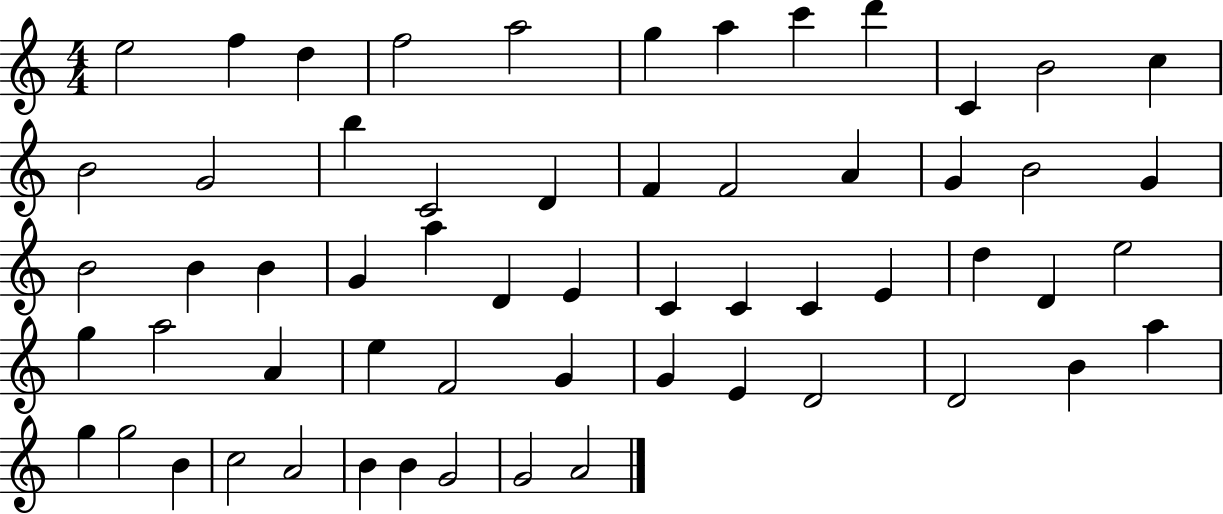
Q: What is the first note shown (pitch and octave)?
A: E5